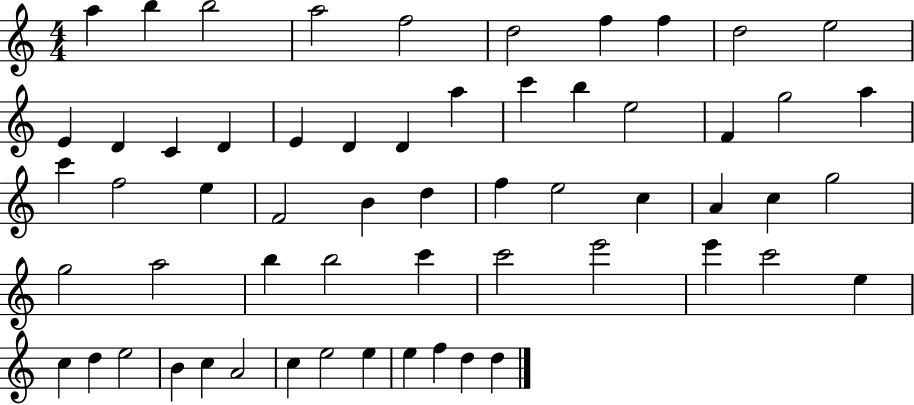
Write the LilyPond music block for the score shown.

{
  \clef treble
  \numericTimeSignature
  \time 4/4
  \key c \major
  a''4 b''4 b''2 | a''2 f''2 | d''2 f''4 f''4 | d''2 e''2 | \break e'4 d'4 c'4 d'4 | e'4 d'4 d'4 a''4 | c'''4 b''4 e''2 | f'4 g''2 a''4 | \break c'''4 f''2 e''4 | f'2 b'4 d''4 | f''4 e''2 c''4 | a'4 c''4 g''2 | \break g''2 a''2 | b''4 b''2 c'''4 | c'''2 e'''2 | e'''4 c'''2 e''4 | \break c''4 d''4 e''2 | b'4 c''4 a'2 | c''4 e''2 e''4 | e''4 f''4 d''4 d''4 | \break \bar "|."
}